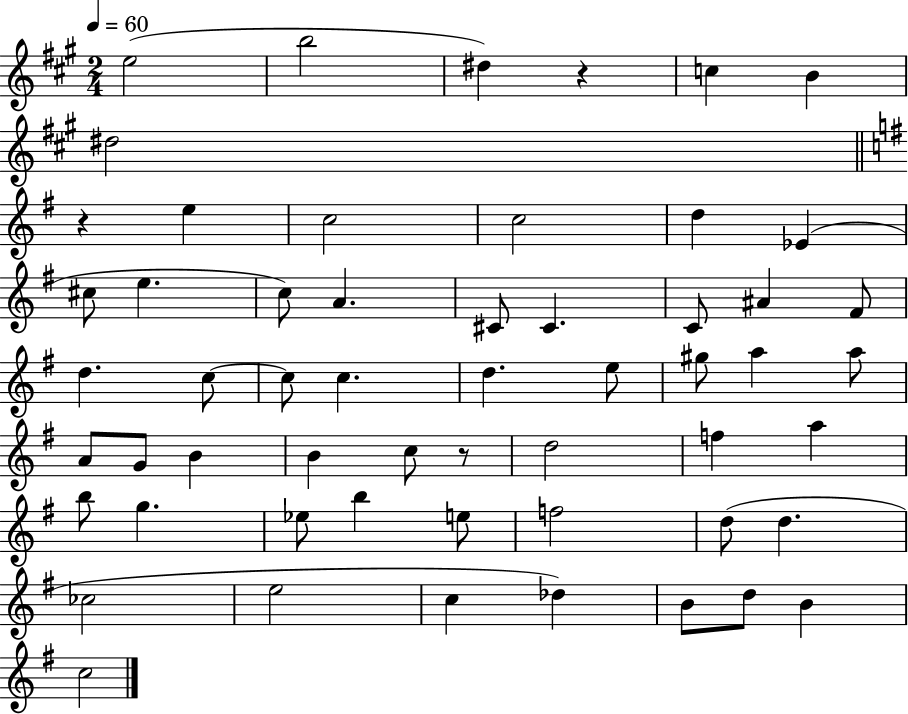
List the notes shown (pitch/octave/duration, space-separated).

E5/h B5/h D#5/q R/q C5/q B4/q D#5/h R/q E5/q C5/h C5/h D5/q Eb4/q C#5/e E5/q. C5/e A4/q. C#4/e C#4/q. C4/e A#4/q F#4/e D5/q. C5/e C5/e C5/q. D5/q. E5/e G#5/e A5/q A5/e A4/e G4/e B4/q B4/q C5/e R/e D5/h F5/q A5/q B5/e G5/q. Eb5/e B5/q E5/e F5/h D5/e D5/q. Cb5/h E5/h C5/q Db5/q B4/e D5/e B4/q C5/h